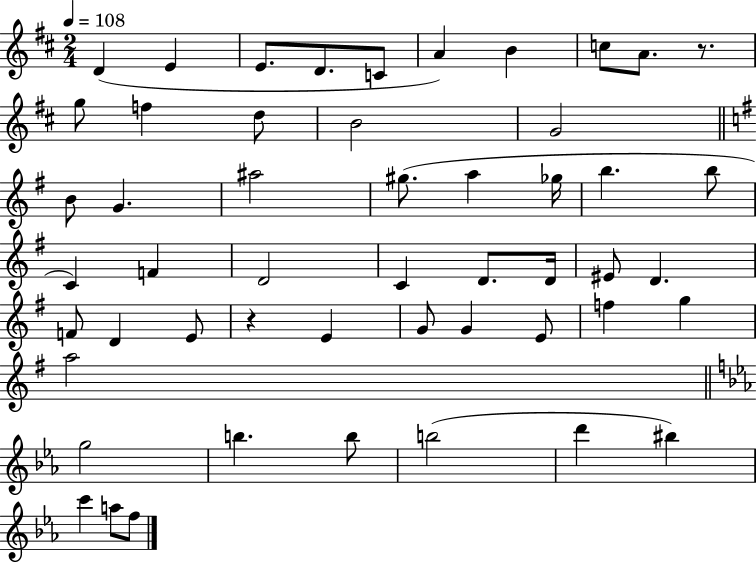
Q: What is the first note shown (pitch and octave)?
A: D4